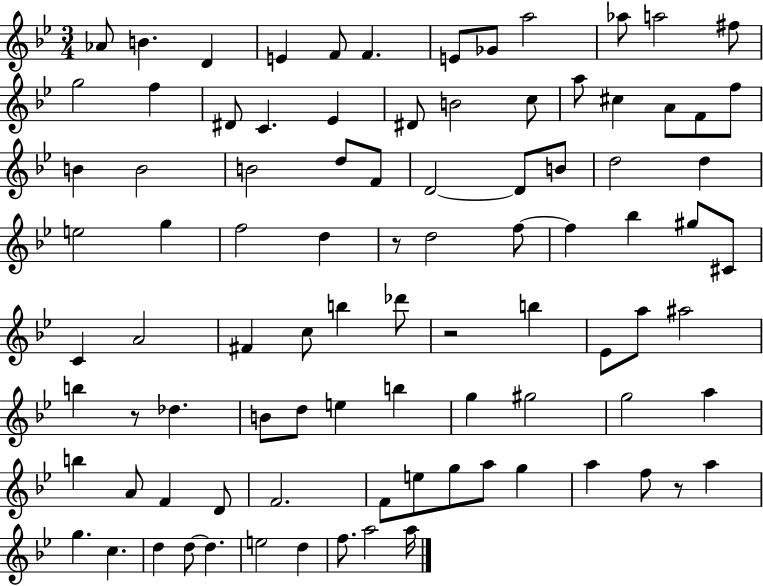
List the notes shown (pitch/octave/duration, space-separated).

Ab4/e B4/q. D4/q E4/q F4/e F4/q. E4/e Gb4/e A5/h Ab5/e A5/h F#5/e G5/h F5/q D#4/e C4/q. Eb4/q D#4/e B4/h C5/e A5/e C#5/q A4/e F4/e F5/e B4/q B4/h B4/h D5/e F4/e D4/h D4/e B4/e D5/h D5/q E5/h G5/q F5/h D5/q R/e D5/h F5/e F5/q Bb5/q G#5/e C#4/e C4/q A4/h F#4/q C5/e B5/q Db6/e R/h B5/q Eb4/e A5/e A#5/h B5/q R/e Db5/q. B4/e D5/e E5/q B5/q G5/q G#5/h G5/h A5/q B5/q A4/e F4/q D4/e F4/h. F4/e E5/e G5/e A5/e G5/q A5/q F5/e R/e A5/q G5/q. C5/q. D5/q D5/e D5/q. E5/h D5/q F5/e. A5/h A5/s